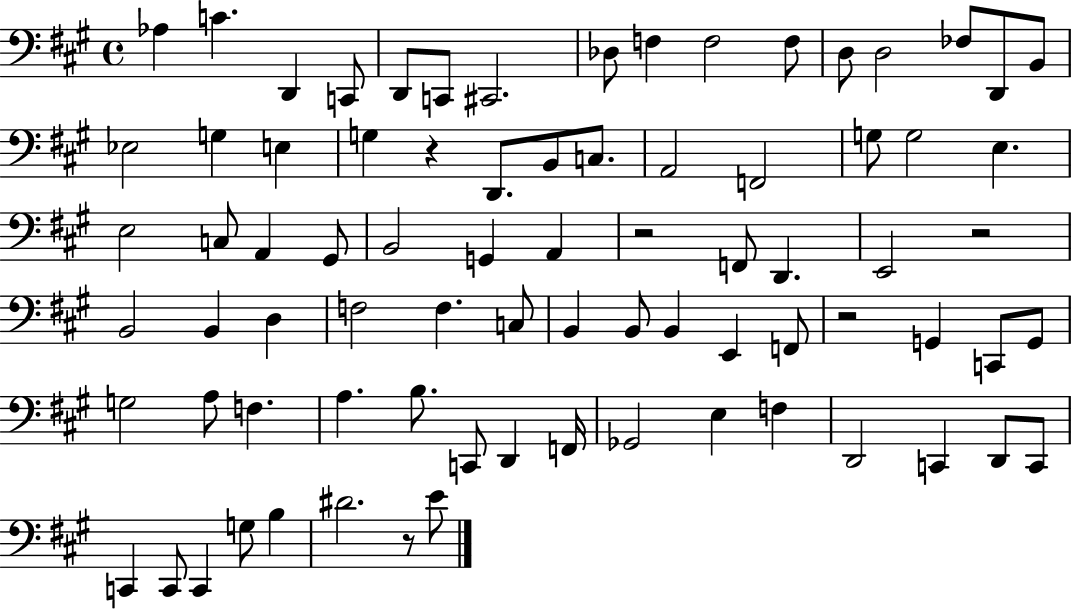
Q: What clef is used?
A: bass